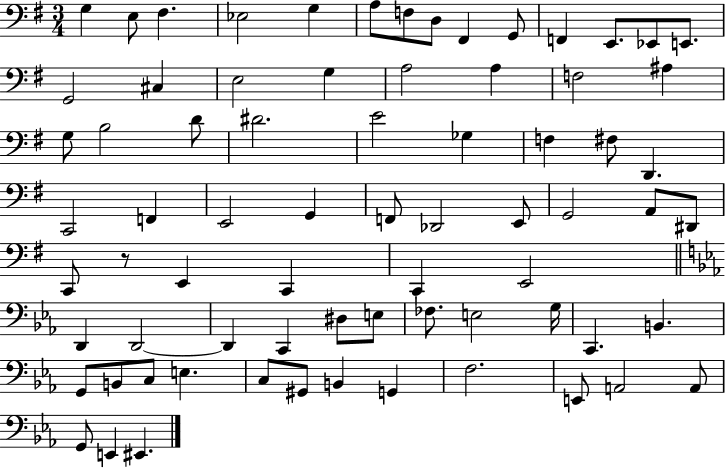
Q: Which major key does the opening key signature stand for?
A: G major